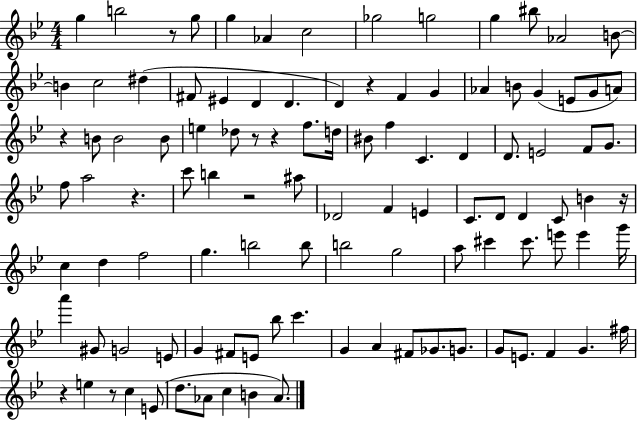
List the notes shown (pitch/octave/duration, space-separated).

G5/q B5/h R/e G5/e G5/q Ab4/q C5/h Gb5/h G5/h G5/q B#5/e Ab4/h B4/e B4/q C5/h D#5/q F#4/e E#4/q D4/q D4/q. D4/q R/q F4/q G4/q Ab4/q B4/e G4/q E4/e G4/e A4/e R/q B4/e B4/h B4/e E5/q Db5/e R/e R/q F5/e. D5/s B#4/e F5/q C4/q. D4/q D4/e. E4/h F4/e G4/e. F5/e A5/h R/q. C6/e B5/q R/h A#5/e Db4/h F4/q E4/q C4/e. D4/e D4/q C4/e B4/q R/s C5/q D5/q F5/h G5/q. B5/h B5/e B5/h G5/h A5/e C#6/q C#6/e. E6/e E6/q G6/s A6/q G#4/e G4/h E4/e G4/q F#4/e E4/e Bb5/e C6/q. G4/q A4/q F#4/e Gb4/e. G4/e. G4/e E4/e. F4/q G4/q. F#5/s R/q E5/q R/e C5/q E4/e D5/e. Ab4/e C5/q B4/q Ab4/e.